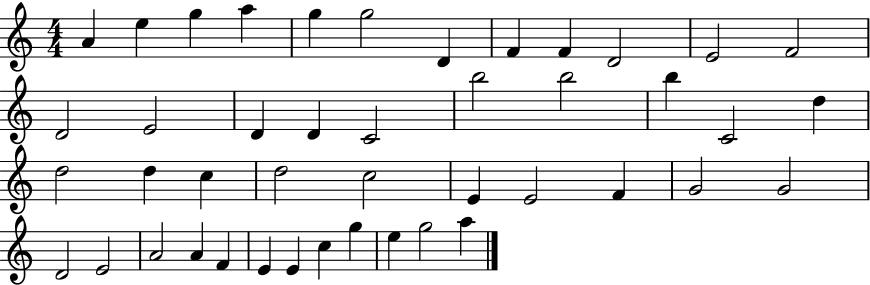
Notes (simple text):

A4/q E5/q G5/q A5/q G5/q G5/h D4/q F4/q F4/q D4/h E4/h F4/h D4/h E4/h D4/q D4/q C4/h B5/h B5/h B5/q C4/h D5/q D5/h D5/q C5/q D5/h C5/h E4/q E4/h F4/q G4/h G4/h D4/h E4/h A4/h A4/q F4/q E4/q E4/q C5/q G5/q E5/q G5/h A5/q